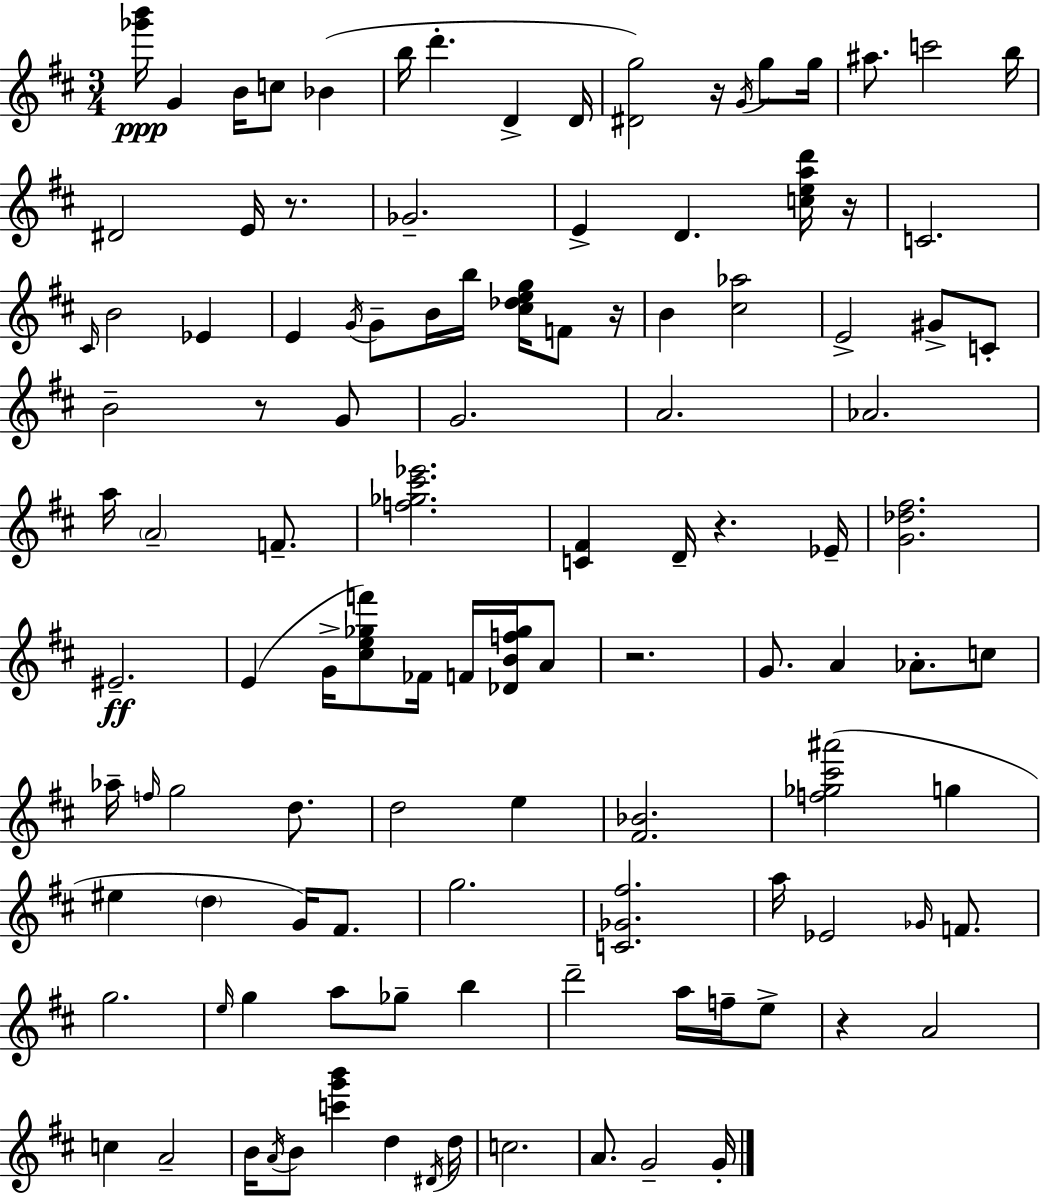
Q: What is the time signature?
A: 3/4